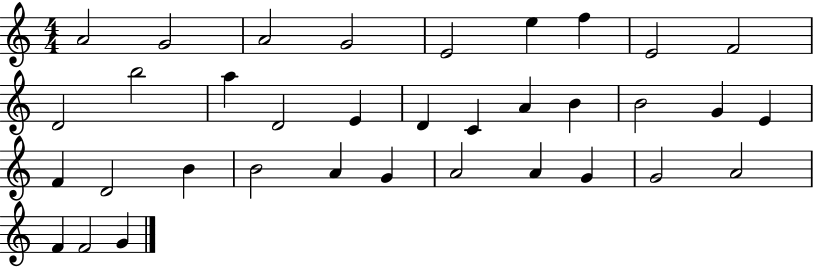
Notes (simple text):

A4/h G4/h A4/h G4/h E4/h E5/q F5/q E4/h F4/h D4/h B5/h A5/q D4/h E4/q D4/q C4/q A4/q B4/q B4/h G4/q E4/q F4/q D4/h B4/q B4/h A4/q G4/q A4/h A4/q G4/q G4/h A4/h F4/q F4/h G4/q